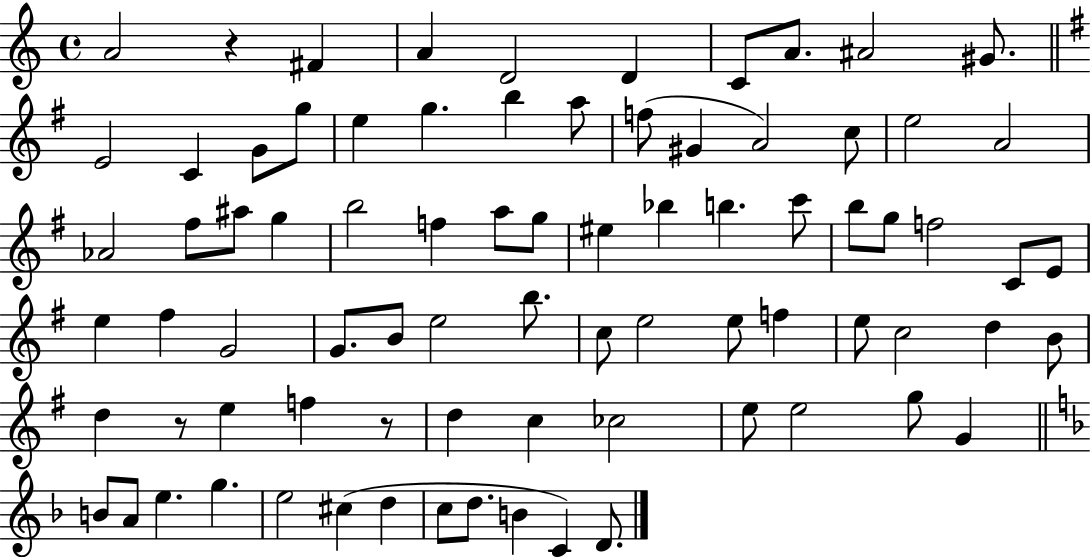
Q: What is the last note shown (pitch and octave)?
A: D4